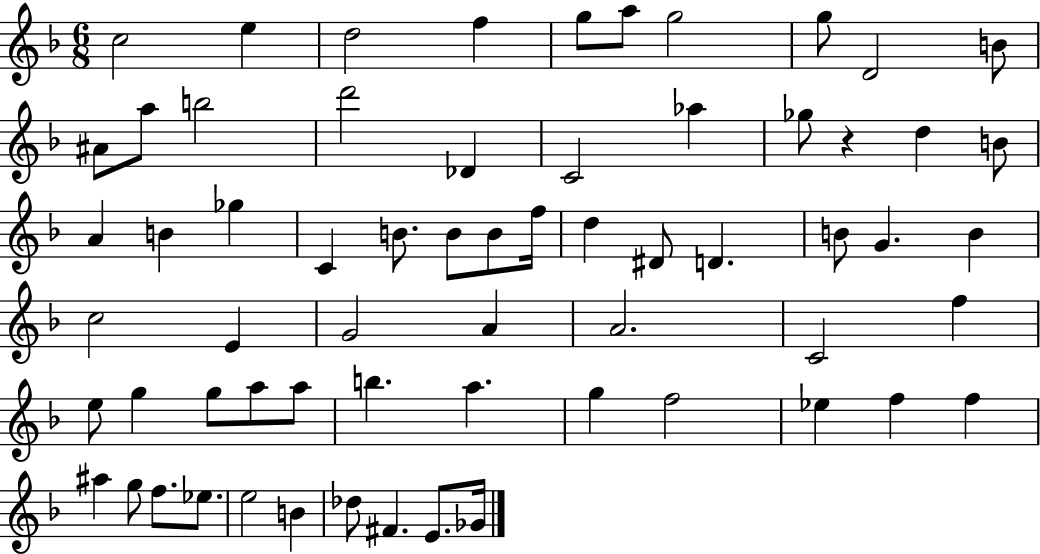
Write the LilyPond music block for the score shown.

{
  \clef treble
  \numericTimeSignature
  \time 6/8
  \key f \major
  c''2 e''4 | d''2 f''4 | g''8 a''8 g''2 | g''8 d'2 b'8 | \break ais'8 a''8 b''2 | d'''2 des'4 | c'2 aes''4 | ges''8 r4 d''4 b'8 | \break a'4 b'4 ges''4 | c'4 b'8. b'8 b'8 f''16 | d''4 dis'8 d'4. | b'8 g'4. b'4 | \break c''2 e'4 | g'2 a'4 | a'2. | c'2 f''4 | \break e''8 g''4 g''8 a''8 a''8 | b''4. a''4. | g''4 f''2 | ees''4 f''4 f''4 | \break ais''4 g''8 f''8. ees''8. | e''2 b'4 | des''8 fis'4. e'8. ges'16 | \bar "|."
}